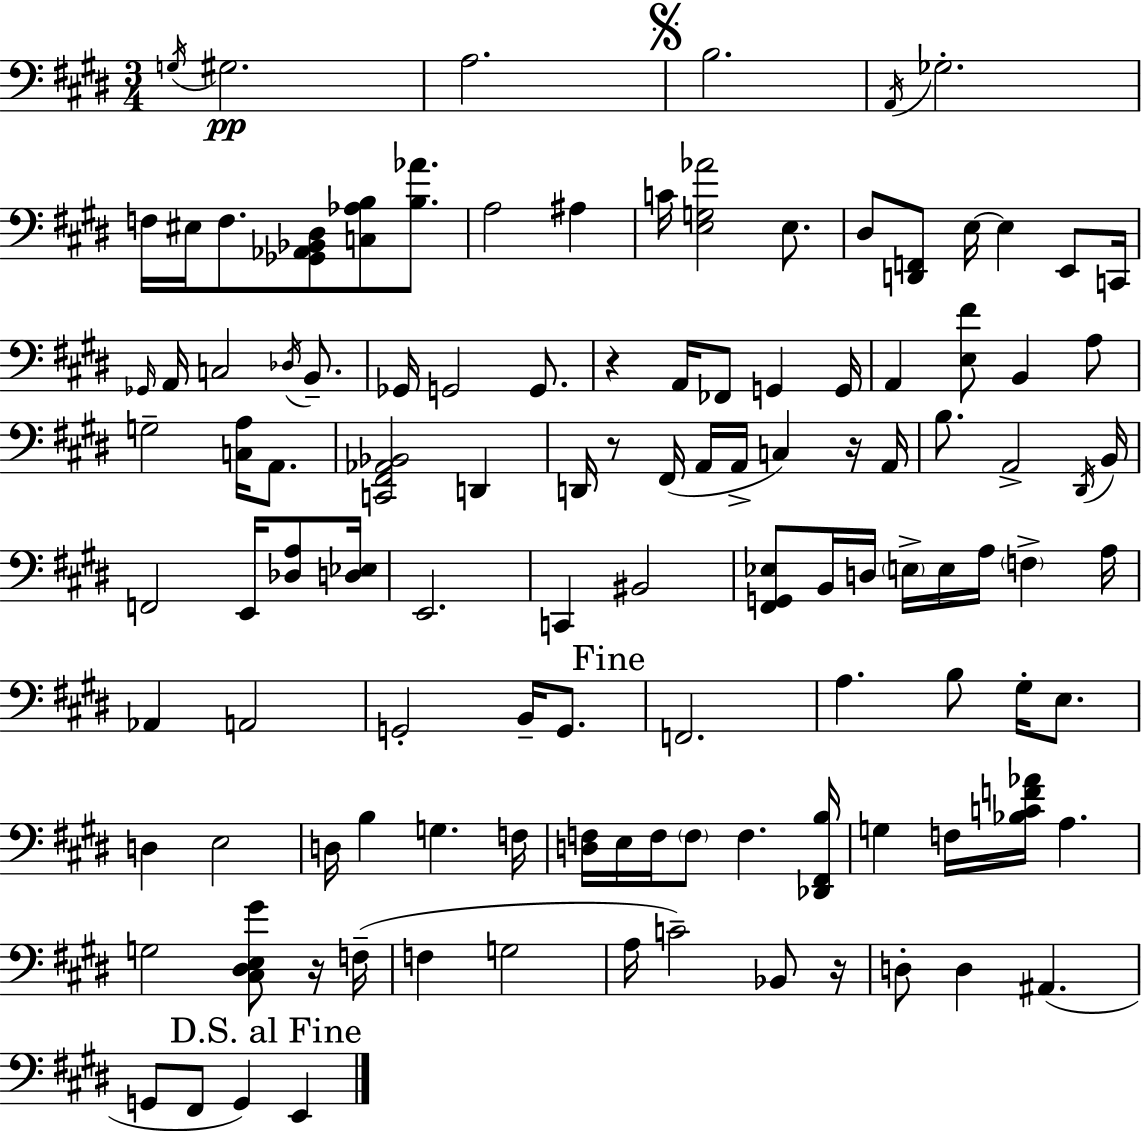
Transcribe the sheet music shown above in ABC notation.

X:1
T:
M:3/4
L:1/8
K:E clef=bass
{/=G,/2} !pp!^G,6 | A,6 !segno!| B,6 | {/A,,/2} ._G,6 |
=F,/2 ^E,/2 =F,3/2 [_G,,_A,,_B,,D,] [=C,_A,=B,] [=B,_A]3/2 | A,4 ^A,2 | =C/2 [E,=G,_A]4 E,3/2 | D, [=D,,=F,,] E,/2- E,2 E,, =C,,/2 |
{_G,,/2} A,,/2 =C,4 {/_D,/2} !tenuto!B,,3/2 | _G,,/2 =G,,4 =G,,3/2 | z2 A,,/2 _F,, =G,,2 =G,,/2 | A,,2 [E,F] B,,2 A, |
!tenuto!=G,4 [=C,A,]/2 A,,3/2 | [=C,,F,,_A,,_B,,]4 =D,,2 | =D,,/2 z (F,,/2 A,,/2 !accent!A,,/2 =C,2) z/2 A,,/2 | B,3/2 !accent!A,,4 {/D,,/2} B,,/2 |
=F,,4 E,,/2 [_D,A,] [=D,_E,]/2 | E,,6 | =C,,2 ^B,,4 | [F,,=G,,_E,] B,,/2 =D,/2 !accent!=E,/2 =E,/2 A,/2 !accent!=F,2 A,/2 |
_A,,2 =A,,4 | .=G,,4 !tenuto!B,,/2 =G,,3/2 "^Fine"| =F,,6 | A,3 B, .G,/2 E,3/2 |
=D,2 E,4 | =D,/2 B,2 =G,3 =F,/2 | [=D,=F,]/2 E,/2 =F,/2 =F, =F,3 [_D,,^F,,B,]/2 | =G,2 =F,/2 [_B,=C=F_A]/2 =A,3 |
=G,4 [C,D,E,^G] z/2 (!tenuto!=F,/2 | =F,2 =G,4 | A,/2 !tenuto!=C4) _B,, z/2 | .=D, =D,2 (^A,,3 |
=G,, F,, =G,,2) E,,2 "^D.S. al Fine"|]